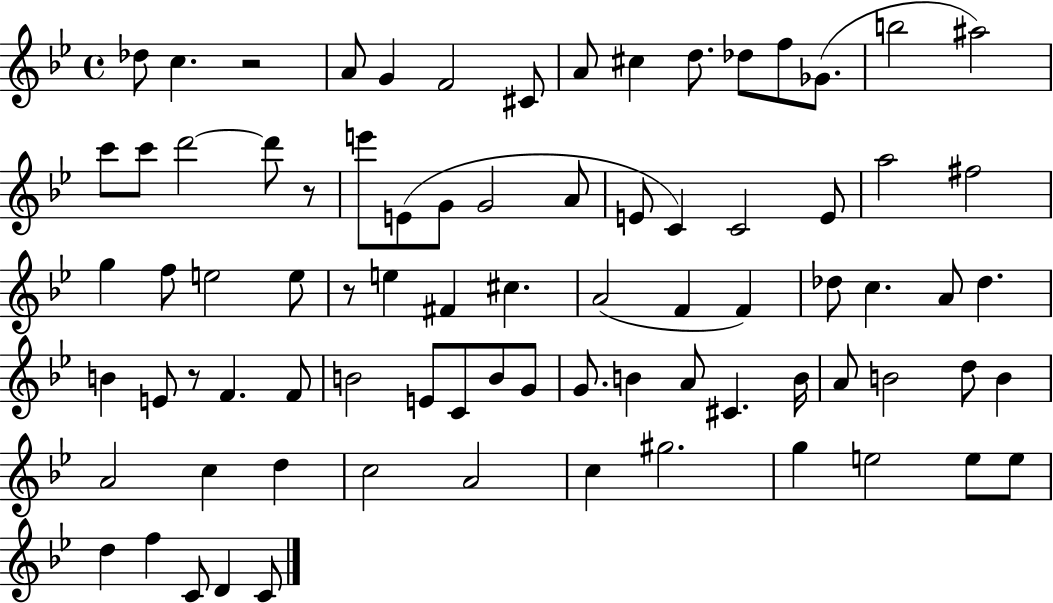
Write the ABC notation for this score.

X:1
T:
M:C
L:1/8
K:Bb
_d c3 z4 | A G2 F4 ^C | A ^c2 d3/2 _d f (_G3/2 | =b4 ^a4) |
c' c' d'4- d' z | =e' (=E G G4 A | =E C2) C4 =E | a4 ^f4 |
g2 f =e4 =e | z =e2 ^F2 ^c3 | (A4 F2 F2) | _d c3 A _d3 |
=B2 =E z F3 F | =B4 =E C =B G | G3/2 =B2 A ^C3 =B/2 | A =B4 d =B2 |
A4 c2 d2 | c4 A4 | c2 ^g6 | g2 =e4 =e =e |
d2 f2 C D2 C |]